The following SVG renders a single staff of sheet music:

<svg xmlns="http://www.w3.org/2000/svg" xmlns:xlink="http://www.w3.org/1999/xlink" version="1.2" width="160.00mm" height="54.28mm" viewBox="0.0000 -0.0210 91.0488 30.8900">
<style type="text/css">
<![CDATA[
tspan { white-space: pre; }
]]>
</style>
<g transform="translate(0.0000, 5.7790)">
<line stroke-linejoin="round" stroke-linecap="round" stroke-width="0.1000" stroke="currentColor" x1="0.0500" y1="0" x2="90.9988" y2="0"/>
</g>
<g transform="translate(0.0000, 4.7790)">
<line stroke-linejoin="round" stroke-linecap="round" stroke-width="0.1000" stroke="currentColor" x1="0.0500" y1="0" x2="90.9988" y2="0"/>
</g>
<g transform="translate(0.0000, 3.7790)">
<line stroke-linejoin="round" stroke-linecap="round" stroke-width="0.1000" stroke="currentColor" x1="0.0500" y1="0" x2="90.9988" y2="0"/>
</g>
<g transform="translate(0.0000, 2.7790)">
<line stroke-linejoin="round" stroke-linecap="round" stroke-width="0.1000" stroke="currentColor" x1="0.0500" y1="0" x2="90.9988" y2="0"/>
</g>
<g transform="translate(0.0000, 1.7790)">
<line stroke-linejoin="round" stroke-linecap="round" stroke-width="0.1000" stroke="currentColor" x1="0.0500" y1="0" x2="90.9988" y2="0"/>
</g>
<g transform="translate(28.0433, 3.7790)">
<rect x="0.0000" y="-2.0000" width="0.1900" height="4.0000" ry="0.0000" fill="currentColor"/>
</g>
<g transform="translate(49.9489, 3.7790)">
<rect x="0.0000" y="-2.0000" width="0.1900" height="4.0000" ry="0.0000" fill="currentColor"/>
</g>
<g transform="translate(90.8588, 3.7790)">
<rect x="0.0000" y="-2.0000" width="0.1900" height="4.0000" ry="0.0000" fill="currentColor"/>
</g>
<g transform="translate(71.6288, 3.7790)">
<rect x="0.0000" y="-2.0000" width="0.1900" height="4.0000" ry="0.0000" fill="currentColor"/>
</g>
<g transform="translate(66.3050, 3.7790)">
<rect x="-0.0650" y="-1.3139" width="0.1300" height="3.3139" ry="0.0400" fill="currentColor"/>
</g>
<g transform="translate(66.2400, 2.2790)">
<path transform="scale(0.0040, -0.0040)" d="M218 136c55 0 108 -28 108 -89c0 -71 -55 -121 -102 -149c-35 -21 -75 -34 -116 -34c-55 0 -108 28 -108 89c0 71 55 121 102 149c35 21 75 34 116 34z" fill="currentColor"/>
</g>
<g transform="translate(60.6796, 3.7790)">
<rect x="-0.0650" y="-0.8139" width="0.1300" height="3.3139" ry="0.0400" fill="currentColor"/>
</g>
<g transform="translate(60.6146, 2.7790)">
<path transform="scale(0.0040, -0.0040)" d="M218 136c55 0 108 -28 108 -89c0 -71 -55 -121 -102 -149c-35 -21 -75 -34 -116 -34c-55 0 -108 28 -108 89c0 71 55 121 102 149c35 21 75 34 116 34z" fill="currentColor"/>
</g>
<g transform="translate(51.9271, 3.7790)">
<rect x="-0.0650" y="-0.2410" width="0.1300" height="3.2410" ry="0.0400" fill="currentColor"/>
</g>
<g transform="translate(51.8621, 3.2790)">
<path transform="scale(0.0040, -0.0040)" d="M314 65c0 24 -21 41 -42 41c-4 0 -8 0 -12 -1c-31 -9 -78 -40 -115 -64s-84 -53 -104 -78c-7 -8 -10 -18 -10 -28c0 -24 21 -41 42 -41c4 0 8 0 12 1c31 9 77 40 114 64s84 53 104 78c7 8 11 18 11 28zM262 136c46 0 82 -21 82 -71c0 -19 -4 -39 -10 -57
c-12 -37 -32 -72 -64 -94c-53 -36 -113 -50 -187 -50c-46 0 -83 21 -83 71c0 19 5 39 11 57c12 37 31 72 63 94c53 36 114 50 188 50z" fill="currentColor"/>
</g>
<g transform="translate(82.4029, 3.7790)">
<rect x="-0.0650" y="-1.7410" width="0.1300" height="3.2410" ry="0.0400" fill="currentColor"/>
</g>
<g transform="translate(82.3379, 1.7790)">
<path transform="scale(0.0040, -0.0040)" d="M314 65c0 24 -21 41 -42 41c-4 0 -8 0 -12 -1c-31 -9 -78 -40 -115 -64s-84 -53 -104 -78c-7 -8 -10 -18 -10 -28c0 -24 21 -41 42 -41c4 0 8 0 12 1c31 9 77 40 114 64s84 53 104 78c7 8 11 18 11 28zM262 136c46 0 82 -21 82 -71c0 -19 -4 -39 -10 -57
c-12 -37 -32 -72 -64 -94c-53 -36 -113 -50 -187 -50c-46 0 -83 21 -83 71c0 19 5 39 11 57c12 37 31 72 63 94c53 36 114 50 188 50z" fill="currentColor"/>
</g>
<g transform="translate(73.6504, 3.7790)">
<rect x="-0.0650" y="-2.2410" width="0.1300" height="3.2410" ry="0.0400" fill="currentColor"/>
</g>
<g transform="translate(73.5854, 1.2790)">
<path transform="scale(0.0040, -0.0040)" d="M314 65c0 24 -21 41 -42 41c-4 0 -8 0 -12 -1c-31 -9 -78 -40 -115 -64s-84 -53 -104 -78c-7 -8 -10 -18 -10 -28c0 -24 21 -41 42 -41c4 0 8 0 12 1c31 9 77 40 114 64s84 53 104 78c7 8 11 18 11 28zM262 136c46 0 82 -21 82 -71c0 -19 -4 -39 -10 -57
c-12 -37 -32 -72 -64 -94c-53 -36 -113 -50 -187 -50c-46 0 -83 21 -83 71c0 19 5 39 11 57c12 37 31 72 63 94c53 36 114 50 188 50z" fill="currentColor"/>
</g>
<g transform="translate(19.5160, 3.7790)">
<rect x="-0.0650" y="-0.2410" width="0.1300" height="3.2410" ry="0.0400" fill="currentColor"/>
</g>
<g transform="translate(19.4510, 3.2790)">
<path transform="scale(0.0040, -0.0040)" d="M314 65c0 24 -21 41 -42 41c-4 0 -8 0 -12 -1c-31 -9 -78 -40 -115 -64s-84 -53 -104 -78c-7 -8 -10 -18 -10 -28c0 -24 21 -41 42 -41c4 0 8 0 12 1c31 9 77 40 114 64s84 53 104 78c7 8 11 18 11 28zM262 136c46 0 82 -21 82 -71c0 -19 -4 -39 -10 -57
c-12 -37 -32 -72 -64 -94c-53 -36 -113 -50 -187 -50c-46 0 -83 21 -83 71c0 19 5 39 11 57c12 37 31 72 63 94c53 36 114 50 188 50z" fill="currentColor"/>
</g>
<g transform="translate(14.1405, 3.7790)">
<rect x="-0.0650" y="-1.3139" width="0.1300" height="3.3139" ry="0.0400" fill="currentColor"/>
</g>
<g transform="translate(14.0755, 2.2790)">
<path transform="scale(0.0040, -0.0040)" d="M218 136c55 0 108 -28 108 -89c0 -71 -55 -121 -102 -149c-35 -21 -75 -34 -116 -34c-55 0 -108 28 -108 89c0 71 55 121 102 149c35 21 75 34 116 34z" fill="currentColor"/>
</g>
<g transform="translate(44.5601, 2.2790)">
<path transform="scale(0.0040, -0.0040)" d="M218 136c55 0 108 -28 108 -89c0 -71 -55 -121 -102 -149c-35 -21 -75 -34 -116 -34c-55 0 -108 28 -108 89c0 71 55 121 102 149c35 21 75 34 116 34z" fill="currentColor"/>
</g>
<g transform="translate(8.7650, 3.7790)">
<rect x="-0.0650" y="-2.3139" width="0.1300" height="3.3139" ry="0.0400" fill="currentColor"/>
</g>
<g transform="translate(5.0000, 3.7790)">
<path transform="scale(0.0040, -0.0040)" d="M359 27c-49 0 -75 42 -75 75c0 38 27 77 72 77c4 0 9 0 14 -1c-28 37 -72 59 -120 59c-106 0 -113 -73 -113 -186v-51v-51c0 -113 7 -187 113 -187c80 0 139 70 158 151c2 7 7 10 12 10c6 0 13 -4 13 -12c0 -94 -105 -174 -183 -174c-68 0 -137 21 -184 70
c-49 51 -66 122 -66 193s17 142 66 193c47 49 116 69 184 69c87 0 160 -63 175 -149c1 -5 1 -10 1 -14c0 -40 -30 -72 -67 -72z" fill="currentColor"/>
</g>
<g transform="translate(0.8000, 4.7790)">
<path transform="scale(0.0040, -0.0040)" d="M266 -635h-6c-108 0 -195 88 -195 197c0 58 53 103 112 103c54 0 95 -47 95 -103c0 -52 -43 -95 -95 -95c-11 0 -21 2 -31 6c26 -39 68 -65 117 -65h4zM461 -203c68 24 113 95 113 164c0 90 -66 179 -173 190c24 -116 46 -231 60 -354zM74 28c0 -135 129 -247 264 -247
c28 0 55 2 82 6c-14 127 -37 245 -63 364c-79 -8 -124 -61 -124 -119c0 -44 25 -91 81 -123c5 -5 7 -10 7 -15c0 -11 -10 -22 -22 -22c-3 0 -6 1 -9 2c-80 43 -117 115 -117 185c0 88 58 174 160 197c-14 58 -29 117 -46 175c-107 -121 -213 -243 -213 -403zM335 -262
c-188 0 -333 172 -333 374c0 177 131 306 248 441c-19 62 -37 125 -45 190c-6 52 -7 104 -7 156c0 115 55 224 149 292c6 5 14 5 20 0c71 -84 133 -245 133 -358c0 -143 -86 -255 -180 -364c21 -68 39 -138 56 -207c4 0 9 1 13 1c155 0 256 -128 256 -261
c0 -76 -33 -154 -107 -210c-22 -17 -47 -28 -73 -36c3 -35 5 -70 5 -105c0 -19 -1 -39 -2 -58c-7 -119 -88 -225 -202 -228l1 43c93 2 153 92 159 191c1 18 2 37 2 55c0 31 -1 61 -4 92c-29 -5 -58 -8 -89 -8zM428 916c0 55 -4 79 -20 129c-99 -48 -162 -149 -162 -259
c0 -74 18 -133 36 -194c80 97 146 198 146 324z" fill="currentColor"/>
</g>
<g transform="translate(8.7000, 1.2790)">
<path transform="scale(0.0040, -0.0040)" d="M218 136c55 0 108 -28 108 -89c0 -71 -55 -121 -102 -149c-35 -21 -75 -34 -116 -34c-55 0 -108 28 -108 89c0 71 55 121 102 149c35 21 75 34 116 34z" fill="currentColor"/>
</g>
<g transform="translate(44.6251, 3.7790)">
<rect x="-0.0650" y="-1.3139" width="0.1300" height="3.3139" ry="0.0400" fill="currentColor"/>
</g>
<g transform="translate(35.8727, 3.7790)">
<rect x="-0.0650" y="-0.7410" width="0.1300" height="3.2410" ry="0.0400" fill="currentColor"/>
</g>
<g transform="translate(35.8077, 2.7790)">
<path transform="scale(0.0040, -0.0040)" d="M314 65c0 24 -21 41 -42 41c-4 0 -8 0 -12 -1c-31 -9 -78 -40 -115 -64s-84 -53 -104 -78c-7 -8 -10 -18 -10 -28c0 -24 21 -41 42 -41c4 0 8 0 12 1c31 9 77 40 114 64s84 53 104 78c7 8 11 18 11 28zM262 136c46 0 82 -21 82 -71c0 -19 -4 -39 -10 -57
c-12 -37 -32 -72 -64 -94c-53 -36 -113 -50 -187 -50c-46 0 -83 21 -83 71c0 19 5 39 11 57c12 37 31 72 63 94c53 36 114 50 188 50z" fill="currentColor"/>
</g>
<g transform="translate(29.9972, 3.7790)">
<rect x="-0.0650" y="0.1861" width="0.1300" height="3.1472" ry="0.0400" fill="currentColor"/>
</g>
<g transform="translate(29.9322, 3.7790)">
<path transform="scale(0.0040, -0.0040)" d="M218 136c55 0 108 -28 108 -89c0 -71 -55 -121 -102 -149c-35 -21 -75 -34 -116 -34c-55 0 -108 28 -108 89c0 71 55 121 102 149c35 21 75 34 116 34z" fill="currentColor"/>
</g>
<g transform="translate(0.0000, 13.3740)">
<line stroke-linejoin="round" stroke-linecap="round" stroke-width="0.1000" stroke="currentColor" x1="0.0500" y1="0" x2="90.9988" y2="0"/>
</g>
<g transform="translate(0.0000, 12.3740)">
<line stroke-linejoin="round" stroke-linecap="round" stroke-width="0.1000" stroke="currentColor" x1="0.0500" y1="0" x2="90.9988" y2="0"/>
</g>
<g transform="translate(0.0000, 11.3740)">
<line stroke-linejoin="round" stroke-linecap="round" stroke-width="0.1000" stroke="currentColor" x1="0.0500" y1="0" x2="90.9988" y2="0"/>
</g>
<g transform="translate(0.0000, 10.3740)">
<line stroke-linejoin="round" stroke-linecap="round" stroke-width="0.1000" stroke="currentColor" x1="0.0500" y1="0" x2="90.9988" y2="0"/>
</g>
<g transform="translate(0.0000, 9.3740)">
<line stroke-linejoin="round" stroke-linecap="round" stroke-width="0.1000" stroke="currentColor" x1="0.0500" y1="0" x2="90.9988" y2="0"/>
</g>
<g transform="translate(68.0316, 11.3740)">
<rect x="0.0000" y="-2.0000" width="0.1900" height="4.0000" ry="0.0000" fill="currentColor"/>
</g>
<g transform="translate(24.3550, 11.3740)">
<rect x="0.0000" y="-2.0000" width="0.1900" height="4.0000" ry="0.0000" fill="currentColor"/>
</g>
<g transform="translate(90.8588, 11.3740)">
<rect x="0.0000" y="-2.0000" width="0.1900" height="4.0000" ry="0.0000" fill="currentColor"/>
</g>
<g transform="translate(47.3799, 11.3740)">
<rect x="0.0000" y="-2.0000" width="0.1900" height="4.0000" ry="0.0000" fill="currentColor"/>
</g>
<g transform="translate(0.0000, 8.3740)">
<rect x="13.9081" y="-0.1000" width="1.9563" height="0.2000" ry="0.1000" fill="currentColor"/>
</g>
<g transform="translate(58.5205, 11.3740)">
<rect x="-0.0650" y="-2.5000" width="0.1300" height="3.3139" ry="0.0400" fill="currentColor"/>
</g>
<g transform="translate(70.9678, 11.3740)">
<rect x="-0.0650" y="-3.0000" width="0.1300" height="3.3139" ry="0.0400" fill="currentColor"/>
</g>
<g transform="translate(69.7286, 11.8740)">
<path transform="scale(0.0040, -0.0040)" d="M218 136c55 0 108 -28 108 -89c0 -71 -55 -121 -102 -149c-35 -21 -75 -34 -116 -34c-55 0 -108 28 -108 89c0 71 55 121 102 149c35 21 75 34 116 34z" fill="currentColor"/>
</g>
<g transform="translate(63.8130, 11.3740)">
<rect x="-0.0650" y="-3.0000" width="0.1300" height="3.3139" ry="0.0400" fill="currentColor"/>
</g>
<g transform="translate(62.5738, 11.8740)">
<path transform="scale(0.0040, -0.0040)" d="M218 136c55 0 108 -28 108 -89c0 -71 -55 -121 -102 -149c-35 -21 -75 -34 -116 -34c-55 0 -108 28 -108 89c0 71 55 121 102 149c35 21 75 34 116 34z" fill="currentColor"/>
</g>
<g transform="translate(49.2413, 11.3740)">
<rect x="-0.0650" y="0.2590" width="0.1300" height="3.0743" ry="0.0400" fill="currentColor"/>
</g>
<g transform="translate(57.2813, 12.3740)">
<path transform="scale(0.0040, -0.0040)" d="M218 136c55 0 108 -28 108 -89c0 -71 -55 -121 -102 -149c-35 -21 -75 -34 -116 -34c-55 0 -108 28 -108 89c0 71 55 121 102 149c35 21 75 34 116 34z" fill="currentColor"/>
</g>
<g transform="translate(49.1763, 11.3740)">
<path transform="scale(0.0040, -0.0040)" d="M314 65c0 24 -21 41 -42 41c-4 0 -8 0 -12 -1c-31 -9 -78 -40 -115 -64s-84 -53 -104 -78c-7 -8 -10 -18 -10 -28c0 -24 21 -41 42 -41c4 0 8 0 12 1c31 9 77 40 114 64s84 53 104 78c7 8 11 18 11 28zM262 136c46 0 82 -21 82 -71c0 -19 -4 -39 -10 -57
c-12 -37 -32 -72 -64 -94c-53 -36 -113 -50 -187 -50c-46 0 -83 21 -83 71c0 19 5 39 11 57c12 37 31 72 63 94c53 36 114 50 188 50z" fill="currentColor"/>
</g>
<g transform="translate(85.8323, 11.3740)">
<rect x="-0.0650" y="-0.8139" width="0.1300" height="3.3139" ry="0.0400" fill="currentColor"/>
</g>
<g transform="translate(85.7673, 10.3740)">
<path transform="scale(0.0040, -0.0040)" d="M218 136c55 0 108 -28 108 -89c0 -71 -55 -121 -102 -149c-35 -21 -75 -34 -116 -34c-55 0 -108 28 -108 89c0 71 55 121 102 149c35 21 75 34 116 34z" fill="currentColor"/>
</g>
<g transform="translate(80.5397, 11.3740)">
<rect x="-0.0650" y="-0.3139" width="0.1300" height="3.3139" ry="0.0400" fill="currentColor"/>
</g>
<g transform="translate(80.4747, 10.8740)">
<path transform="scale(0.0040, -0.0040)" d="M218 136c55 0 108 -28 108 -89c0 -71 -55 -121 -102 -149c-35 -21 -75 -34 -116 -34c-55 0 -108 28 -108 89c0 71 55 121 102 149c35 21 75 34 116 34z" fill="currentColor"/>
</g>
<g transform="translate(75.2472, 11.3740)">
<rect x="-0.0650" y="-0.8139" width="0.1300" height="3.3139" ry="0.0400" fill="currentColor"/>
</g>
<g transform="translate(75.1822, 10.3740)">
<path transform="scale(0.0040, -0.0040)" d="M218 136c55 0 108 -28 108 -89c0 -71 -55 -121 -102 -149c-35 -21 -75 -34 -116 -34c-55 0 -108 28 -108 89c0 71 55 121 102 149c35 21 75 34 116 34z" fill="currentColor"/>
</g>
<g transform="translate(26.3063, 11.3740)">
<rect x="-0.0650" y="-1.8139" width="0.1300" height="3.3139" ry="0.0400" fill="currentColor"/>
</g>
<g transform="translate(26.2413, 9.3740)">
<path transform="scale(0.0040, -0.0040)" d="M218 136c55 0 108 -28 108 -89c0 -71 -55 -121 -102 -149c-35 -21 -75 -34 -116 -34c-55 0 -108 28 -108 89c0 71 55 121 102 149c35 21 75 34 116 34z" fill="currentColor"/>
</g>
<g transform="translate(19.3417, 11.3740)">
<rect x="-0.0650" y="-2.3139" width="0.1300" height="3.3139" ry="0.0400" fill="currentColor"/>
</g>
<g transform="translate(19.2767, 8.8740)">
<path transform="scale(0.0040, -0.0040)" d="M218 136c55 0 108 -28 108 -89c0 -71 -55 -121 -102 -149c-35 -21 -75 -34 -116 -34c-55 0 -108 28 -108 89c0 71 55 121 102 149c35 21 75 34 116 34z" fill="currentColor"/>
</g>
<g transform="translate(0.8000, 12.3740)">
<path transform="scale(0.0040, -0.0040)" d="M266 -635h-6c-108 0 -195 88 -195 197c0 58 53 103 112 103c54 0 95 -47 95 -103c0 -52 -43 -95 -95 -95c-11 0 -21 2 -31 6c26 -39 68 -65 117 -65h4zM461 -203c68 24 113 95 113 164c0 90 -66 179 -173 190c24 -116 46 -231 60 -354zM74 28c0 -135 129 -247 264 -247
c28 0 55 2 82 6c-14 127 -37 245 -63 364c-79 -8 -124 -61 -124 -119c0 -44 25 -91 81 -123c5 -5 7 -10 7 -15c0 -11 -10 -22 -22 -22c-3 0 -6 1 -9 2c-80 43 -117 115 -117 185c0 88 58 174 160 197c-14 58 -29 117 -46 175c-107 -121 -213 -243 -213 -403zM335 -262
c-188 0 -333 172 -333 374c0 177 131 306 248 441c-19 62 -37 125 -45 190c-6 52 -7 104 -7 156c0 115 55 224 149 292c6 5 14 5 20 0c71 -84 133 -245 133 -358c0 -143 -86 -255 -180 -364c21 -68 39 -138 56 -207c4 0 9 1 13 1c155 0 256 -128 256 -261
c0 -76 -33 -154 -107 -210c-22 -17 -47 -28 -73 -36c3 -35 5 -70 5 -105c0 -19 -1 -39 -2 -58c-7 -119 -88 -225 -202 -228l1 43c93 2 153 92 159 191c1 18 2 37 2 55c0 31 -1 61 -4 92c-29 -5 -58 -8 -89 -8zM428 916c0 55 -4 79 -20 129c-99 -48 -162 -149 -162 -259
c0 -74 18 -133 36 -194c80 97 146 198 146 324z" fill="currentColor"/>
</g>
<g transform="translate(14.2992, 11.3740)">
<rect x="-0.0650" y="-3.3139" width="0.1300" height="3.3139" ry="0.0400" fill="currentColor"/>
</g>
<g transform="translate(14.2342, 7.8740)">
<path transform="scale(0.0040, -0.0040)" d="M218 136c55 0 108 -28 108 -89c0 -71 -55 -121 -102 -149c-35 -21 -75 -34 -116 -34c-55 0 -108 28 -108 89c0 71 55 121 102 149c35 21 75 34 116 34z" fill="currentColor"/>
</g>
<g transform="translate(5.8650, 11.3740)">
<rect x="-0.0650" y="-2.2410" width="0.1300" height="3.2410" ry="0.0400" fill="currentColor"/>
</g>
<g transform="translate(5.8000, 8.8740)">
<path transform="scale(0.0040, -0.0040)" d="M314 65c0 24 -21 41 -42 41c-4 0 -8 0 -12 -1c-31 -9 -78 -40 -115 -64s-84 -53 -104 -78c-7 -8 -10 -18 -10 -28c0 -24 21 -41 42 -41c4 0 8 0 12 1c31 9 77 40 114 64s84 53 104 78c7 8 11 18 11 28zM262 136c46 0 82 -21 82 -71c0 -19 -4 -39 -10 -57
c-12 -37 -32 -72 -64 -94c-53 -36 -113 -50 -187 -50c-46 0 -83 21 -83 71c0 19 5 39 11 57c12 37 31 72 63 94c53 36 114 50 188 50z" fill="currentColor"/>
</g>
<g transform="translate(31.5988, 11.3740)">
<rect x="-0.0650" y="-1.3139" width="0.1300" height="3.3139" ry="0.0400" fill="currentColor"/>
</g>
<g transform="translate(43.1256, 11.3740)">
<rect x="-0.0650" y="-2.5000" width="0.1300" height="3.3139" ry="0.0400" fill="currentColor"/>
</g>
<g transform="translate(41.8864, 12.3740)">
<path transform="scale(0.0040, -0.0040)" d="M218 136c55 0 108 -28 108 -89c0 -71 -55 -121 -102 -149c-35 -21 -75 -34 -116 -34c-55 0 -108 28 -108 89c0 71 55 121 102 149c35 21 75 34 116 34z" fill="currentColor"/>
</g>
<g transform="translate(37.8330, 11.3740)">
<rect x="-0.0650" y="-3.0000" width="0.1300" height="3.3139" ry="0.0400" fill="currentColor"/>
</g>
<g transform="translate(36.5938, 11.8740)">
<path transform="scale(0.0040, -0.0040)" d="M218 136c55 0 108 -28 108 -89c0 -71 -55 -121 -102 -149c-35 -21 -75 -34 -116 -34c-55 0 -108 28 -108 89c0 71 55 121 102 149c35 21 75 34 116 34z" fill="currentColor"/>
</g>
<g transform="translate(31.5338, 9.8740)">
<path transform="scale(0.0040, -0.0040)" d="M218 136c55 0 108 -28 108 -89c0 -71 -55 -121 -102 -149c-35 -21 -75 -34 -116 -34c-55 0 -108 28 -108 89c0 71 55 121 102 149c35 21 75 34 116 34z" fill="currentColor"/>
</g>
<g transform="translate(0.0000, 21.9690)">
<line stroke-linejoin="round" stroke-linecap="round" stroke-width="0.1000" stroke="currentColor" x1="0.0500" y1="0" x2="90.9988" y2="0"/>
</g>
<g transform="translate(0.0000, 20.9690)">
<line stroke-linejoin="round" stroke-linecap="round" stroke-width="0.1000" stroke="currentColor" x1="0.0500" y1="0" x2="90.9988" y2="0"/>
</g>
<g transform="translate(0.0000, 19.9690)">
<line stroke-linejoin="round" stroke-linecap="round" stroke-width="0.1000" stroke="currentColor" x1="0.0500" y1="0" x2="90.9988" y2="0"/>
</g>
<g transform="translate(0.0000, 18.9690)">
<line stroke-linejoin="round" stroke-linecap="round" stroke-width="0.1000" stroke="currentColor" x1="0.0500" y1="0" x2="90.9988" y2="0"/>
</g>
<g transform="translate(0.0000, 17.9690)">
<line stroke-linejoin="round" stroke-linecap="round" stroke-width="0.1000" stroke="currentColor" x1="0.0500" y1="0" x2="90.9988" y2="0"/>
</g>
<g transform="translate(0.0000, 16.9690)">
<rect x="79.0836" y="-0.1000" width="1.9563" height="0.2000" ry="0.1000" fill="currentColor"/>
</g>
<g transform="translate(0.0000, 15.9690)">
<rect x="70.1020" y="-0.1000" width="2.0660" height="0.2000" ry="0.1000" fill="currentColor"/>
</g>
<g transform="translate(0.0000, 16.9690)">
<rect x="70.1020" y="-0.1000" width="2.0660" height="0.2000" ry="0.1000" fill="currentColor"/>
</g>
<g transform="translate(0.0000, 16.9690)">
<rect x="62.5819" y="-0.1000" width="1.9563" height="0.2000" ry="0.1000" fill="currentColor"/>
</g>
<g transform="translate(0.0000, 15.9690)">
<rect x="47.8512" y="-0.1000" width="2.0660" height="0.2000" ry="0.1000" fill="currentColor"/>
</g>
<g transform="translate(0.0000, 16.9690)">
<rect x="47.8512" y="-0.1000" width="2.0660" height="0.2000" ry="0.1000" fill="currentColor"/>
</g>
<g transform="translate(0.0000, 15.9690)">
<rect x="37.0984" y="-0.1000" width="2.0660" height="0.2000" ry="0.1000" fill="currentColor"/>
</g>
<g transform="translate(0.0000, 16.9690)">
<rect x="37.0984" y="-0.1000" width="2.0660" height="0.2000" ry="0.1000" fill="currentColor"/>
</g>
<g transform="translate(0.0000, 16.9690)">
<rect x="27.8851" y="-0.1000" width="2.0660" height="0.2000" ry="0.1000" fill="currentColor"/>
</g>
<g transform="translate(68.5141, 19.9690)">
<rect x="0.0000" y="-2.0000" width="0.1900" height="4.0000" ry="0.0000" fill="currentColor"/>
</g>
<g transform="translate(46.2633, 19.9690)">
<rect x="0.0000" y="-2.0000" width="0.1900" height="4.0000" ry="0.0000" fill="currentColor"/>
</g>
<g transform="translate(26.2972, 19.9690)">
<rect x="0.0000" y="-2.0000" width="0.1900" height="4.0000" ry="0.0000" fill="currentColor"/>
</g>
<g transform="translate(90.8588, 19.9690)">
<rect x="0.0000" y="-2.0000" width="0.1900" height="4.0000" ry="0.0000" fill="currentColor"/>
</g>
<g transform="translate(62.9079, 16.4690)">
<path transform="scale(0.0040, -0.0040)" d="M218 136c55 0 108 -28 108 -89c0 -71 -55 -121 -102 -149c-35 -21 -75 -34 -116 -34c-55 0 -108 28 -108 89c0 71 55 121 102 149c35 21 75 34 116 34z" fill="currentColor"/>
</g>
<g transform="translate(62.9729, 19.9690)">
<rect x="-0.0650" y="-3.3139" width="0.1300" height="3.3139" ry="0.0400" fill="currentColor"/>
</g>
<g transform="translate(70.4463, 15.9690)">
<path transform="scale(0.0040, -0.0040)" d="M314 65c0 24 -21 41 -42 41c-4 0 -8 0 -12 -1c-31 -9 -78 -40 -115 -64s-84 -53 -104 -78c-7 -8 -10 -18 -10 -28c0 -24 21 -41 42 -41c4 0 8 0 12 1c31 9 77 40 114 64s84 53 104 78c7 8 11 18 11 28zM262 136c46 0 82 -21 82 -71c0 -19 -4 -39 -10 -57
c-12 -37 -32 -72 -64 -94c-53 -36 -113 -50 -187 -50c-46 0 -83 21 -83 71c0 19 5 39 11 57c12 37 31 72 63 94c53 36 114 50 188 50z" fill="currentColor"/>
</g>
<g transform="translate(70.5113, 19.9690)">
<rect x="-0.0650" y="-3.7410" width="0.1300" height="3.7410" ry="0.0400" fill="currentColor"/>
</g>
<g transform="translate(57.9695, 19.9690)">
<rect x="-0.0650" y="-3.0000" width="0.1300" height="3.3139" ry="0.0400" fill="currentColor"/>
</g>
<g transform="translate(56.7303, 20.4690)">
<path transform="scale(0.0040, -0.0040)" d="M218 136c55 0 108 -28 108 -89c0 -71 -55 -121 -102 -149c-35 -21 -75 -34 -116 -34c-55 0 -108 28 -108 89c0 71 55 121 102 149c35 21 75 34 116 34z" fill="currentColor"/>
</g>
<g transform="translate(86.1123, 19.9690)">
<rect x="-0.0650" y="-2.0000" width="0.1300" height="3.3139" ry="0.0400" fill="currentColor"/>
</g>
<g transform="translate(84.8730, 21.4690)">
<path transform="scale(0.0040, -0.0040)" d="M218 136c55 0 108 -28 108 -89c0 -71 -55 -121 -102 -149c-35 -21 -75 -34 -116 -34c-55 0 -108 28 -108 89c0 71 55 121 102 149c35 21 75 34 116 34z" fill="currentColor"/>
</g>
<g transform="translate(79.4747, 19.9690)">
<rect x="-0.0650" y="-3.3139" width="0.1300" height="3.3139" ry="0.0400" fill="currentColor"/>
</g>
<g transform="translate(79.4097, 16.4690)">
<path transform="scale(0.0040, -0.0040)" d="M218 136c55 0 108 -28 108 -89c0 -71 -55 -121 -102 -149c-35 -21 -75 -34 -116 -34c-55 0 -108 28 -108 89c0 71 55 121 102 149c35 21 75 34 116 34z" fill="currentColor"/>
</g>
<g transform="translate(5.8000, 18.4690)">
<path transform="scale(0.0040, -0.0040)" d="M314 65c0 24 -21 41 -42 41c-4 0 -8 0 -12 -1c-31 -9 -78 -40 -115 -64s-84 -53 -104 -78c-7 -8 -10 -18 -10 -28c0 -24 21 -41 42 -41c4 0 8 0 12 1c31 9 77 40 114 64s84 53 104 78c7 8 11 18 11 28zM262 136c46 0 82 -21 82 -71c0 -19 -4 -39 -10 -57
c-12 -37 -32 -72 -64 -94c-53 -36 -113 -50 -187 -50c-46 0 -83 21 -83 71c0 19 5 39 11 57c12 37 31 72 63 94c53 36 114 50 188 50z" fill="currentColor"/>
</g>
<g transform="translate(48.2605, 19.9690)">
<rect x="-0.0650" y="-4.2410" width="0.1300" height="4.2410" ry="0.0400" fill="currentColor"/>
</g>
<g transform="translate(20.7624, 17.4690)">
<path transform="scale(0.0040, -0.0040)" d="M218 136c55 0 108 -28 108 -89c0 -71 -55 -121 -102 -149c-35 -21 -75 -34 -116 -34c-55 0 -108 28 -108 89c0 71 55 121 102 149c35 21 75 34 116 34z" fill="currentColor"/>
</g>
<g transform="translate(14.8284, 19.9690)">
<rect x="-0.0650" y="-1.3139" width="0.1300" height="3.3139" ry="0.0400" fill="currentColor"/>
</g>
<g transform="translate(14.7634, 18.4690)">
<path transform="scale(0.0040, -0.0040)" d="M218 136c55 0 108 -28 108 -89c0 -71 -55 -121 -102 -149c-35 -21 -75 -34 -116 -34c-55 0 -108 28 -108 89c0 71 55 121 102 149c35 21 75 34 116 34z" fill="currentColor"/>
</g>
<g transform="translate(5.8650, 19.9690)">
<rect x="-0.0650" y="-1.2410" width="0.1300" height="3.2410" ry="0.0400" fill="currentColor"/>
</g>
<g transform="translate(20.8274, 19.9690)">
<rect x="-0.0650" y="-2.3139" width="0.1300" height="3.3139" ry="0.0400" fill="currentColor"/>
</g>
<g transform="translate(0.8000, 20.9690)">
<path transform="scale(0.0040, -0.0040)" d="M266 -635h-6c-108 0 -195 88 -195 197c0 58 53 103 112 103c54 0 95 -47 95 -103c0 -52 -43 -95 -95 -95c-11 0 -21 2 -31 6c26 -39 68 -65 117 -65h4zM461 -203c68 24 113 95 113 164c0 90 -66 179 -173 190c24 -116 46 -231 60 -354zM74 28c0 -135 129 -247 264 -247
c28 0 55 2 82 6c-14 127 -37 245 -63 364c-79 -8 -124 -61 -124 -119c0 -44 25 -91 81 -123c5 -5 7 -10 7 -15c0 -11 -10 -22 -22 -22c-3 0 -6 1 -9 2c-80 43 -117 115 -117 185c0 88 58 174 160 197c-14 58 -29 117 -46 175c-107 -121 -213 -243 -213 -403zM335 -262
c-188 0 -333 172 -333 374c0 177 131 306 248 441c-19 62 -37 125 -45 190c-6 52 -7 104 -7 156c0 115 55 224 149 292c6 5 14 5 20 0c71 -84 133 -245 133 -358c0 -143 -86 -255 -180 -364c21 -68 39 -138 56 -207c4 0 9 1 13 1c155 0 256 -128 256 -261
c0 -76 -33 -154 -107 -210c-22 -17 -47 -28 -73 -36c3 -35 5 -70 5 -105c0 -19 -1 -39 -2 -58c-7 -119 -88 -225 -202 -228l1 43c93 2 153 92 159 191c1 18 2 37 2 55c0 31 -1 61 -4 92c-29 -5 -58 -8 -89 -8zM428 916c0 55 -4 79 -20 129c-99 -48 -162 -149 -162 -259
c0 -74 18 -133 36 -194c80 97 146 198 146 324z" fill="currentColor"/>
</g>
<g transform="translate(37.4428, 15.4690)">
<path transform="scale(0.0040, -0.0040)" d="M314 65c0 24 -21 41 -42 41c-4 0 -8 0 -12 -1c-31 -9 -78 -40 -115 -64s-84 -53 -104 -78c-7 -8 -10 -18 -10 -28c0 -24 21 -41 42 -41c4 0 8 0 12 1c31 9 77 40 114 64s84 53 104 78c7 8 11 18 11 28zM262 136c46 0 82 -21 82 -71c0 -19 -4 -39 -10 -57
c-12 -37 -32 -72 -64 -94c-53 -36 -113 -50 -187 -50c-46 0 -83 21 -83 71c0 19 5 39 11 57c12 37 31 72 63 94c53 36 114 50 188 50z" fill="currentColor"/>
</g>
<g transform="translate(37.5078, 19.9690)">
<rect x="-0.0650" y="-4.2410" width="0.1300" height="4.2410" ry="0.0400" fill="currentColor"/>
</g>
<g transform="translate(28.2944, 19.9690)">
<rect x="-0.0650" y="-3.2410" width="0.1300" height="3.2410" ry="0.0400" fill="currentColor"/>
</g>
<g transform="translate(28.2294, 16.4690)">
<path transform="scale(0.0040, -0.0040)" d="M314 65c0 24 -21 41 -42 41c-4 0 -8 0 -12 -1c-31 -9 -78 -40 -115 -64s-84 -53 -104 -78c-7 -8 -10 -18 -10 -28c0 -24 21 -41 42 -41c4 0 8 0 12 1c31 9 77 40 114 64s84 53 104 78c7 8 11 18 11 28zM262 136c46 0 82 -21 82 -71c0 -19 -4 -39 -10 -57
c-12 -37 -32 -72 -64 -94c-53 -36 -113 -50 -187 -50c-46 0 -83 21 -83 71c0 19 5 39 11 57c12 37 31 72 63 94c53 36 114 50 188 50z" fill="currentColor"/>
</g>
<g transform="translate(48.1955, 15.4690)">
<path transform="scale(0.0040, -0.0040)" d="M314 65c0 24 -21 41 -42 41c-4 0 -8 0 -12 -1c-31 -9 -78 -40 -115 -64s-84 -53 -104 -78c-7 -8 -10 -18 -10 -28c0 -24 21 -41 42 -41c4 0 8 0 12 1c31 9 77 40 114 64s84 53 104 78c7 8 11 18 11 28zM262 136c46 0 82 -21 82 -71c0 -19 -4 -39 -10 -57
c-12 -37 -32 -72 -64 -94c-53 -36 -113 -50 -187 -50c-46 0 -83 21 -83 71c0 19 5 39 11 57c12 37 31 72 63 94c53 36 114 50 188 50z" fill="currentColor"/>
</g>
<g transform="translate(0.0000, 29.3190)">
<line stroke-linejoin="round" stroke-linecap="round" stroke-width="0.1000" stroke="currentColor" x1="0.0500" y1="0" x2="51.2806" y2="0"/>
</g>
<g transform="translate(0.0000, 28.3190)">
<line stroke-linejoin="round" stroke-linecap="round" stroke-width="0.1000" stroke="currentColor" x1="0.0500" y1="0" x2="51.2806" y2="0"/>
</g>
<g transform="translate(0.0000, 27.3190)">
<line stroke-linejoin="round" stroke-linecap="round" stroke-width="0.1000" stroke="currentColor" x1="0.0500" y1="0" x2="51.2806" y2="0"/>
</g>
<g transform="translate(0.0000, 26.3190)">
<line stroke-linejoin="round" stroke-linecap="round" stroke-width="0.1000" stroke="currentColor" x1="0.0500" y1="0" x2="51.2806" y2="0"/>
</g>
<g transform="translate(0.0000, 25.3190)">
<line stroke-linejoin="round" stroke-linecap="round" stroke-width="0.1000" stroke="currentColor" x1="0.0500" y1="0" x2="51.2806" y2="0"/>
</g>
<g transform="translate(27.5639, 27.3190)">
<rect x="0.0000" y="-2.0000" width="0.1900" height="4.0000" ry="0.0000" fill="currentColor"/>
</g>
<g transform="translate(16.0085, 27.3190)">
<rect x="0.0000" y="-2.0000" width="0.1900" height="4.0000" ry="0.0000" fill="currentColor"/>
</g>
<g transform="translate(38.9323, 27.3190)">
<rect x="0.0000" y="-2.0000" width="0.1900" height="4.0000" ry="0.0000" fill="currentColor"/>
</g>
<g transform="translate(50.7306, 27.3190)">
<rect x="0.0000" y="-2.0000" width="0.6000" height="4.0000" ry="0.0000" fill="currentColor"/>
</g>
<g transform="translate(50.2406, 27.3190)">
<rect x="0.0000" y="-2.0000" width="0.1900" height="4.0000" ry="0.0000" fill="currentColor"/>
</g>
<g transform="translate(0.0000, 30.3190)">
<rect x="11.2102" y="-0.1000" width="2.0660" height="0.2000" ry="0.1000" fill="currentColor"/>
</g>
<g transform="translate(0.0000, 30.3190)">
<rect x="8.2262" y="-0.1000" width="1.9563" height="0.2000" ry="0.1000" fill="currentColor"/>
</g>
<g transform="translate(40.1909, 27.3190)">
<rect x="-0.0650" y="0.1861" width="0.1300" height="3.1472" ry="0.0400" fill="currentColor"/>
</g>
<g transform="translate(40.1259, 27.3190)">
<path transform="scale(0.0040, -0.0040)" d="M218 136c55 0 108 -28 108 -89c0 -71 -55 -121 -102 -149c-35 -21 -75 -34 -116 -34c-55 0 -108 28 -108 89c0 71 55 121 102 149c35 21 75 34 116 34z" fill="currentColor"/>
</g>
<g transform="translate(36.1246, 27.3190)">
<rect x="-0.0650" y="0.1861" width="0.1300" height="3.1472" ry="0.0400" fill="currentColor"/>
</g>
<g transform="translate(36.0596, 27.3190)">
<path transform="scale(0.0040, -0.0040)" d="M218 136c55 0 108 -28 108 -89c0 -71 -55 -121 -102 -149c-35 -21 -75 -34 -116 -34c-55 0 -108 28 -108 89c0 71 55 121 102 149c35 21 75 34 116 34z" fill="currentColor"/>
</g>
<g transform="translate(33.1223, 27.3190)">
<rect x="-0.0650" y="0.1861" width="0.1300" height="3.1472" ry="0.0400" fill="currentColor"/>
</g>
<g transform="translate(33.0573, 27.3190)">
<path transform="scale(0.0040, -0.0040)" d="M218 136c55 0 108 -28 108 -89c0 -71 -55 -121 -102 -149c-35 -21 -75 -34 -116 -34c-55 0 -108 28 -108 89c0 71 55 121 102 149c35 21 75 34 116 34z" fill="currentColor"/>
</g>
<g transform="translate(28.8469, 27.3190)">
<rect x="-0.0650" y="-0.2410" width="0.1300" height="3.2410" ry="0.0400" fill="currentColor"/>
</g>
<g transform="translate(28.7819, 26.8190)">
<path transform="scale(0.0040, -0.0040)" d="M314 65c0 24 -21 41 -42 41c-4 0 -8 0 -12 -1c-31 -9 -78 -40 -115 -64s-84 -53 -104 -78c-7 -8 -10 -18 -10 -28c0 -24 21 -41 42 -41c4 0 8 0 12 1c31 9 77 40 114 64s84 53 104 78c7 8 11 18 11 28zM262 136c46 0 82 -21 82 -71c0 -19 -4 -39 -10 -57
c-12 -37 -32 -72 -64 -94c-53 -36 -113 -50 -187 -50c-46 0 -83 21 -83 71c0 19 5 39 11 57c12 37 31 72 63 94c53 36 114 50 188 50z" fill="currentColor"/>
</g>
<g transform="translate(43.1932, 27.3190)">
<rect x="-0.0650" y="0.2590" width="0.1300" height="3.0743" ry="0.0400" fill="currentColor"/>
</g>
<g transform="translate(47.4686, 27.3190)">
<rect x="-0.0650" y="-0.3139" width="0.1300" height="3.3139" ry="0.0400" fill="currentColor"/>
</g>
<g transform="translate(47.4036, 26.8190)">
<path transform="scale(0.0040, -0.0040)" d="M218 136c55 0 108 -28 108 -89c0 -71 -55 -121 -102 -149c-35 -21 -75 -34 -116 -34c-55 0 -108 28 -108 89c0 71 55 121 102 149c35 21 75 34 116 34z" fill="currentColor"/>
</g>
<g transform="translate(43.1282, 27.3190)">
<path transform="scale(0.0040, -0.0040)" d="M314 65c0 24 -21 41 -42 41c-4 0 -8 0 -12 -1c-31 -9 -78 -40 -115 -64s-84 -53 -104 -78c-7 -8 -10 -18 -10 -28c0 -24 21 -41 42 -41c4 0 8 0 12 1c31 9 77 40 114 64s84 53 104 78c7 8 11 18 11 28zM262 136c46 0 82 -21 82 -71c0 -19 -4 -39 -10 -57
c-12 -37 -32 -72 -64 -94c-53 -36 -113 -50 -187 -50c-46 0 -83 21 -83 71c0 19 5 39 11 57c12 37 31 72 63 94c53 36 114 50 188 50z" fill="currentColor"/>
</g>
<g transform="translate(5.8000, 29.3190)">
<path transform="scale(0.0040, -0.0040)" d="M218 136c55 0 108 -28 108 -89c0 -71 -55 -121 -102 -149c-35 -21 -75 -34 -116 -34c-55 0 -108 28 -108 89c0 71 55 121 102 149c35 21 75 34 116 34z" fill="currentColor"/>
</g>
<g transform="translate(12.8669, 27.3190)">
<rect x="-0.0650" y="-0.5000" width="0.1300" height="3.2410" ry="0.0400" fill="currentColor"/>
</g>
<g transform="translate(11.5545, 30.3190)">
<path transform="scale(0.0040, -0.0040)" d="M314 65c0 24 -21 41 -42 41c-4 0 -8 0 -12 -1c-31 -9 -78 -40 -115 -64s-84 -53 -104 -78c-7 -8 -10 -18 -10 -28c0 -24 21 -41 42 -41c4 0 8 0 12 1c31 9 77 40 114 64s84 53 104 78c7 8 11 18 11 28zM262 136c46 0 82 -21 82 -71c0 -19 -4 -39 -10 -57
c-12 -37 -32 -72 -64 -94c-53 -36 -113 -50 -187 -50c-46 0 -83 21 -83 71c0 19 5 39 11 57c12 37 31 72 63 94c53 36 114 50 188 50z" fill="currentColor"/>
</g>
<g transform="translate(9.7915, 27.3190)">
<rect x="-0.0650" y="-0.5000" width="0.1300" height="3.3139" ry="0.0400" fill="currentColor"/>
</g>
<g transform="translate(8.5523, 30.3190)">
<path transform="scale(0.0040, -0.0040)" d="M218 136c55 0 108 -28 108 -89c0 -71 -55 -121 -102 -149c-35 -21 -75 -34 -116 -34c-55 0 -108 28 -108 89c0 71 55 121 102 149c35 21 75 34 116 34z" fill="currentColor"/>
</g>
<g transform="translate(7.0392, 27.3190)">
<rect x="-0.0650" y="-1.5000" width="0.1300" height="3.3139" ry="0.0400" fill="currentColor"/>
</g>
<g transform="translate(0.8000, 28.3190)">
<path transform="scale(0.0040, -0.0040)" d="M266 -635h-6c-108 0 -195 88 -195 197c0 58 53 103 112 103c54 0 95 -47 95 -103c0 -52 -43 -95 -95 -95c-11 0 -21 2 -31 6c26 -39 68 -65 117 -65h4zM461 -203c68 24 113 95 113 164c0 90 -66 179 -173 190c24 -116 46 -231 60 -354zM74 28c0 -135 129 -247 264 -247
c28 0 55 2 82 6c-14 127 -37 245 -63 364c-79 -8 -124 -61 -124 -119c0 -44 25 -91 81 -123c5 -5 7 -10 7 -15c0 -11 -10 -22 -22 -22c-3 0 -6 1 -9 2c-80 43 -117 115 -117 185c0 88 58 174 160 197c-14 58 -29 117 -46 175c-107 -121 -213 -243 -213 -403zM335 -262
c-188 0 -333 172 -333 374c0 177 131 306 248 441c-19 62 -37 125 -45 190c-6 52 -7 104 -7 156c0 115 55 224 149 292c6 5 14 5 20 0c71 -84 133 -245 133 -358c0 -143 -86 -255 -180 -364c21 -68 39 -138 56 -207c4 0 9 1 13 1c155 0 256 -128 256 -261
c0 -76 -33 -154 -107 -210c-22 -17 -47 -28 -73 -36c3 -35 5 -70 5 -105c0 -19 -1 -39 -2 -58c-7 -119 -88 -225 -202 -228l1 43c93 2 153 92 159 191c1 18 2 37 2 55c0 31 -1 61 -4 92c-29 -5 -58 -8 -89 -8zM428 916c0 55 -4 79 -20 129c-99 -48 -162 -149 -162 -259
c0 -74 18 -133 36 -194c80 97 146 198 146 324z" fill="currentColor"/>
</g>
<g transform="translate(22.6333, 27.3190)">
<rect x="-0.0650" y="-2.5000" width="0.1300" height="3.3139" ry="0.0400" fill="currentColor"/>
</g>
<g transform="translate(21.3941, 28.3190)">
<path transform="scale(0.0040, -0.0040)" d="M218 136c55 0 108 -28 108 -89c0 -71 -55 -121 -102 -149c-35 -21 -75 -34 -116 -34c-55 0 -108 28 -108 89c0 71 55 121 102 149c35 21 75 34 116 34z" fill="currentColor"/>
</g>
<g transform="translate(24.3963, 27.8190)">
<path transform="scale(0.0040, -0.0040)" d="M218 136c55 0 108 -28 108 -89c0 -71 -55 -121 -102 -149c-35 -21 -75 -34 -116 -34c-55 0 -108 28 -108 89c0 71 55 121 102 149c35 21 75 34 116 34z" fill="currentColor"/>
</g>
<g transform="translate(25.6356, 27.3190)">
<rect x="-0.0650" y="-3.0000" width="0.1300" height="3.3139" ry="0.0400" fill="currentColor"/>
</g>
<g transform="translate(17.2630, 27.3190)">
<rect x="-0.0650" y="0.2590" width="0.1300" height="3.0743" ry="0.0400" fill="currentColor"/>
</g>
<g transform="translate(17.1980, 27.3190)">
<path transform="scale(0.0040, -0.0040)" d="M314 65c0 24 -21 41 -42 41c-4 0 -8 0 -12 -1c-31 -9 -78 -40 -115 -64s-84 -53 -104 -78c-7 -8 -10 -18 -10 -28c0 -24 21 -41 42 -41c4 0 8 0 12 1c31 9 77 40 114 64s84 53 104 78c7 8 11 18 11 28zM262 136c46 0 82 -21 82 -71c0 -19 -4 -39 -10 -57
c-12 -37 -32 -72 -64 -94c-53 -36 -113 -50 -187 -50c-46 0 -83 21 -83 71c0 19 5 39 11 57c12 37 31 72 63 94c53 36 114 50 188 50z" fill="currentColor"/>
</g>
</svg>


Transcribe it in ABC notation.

X:1
T:
M:C
L:1/8
K:C
g2 e2 c4 | B2 d4 e2 | c4 d2 e2 | g4 f4 |
g4 b2 g2 | f2 e2 A2 G2 | B4 G2 A2 | A2 d2 c2 d2 |
e4 e2 g2 | b4 d'4 | d'4 A2 b2 | c'4 b2 F2 |
E2 C2 C4 | B4 G2 A2 | c4 B2 B2 | B2 B4 c2 |]